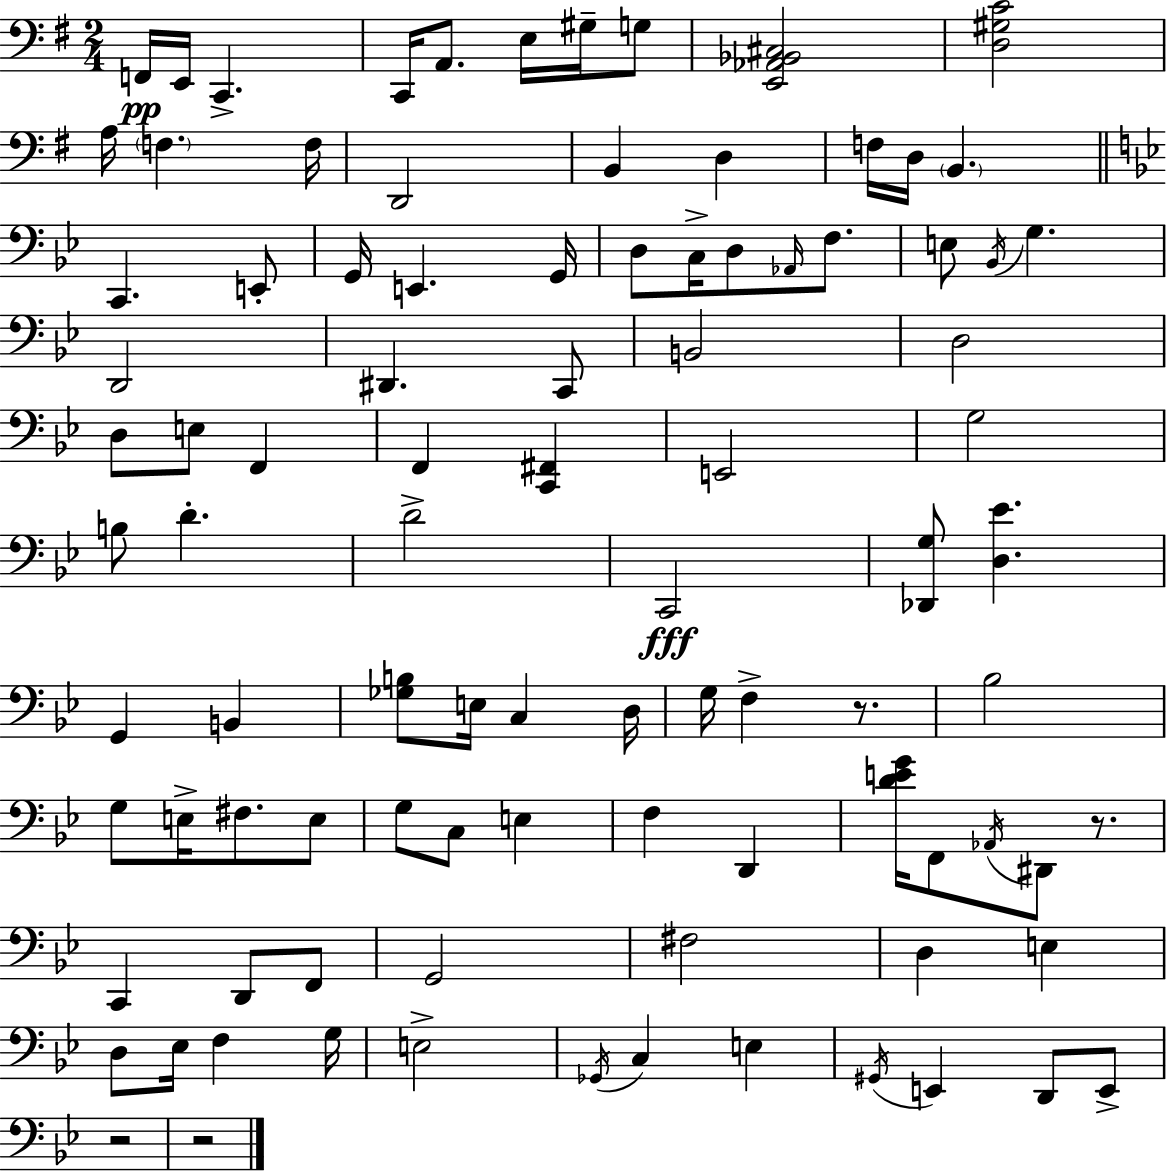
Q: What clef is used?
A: bass